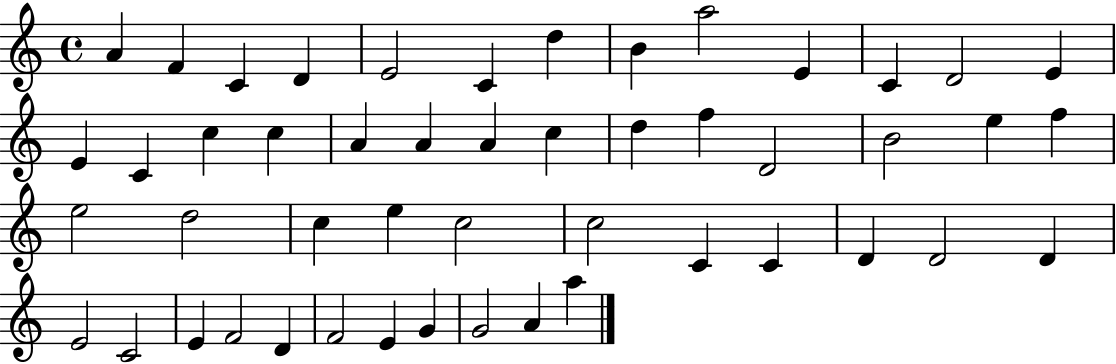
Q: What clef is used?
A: treble